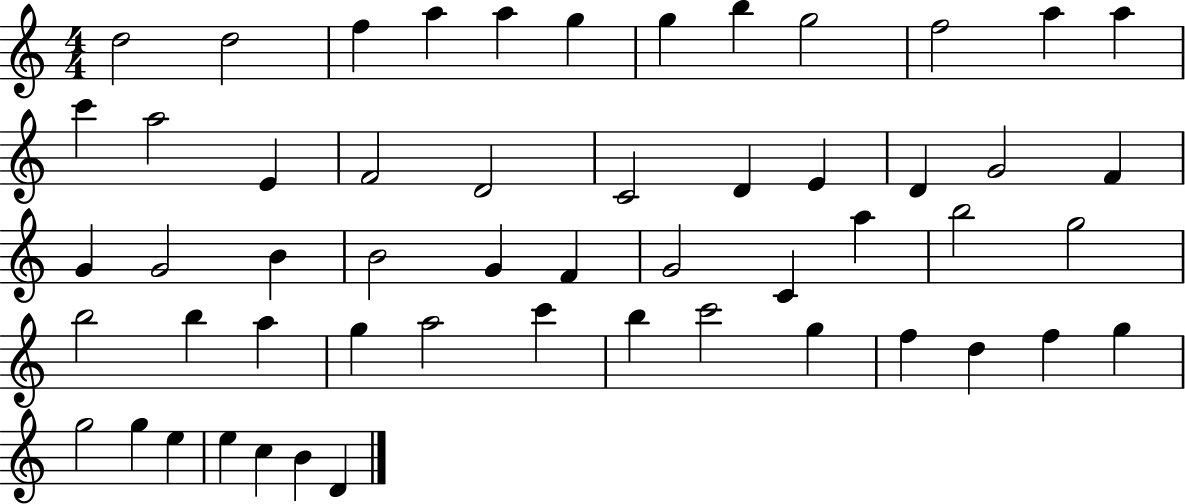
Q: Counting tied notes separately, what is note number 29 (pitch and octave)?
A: F4